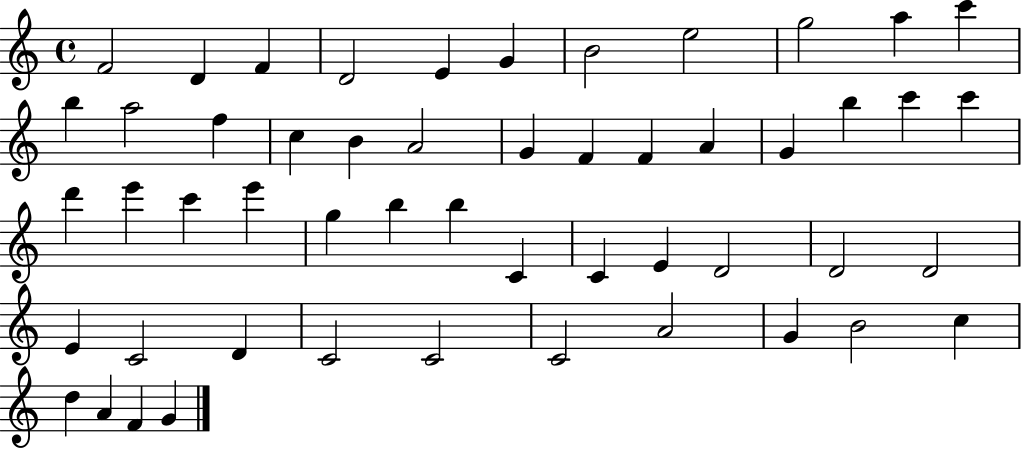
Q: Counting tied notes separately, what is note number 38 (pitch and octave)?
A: D4